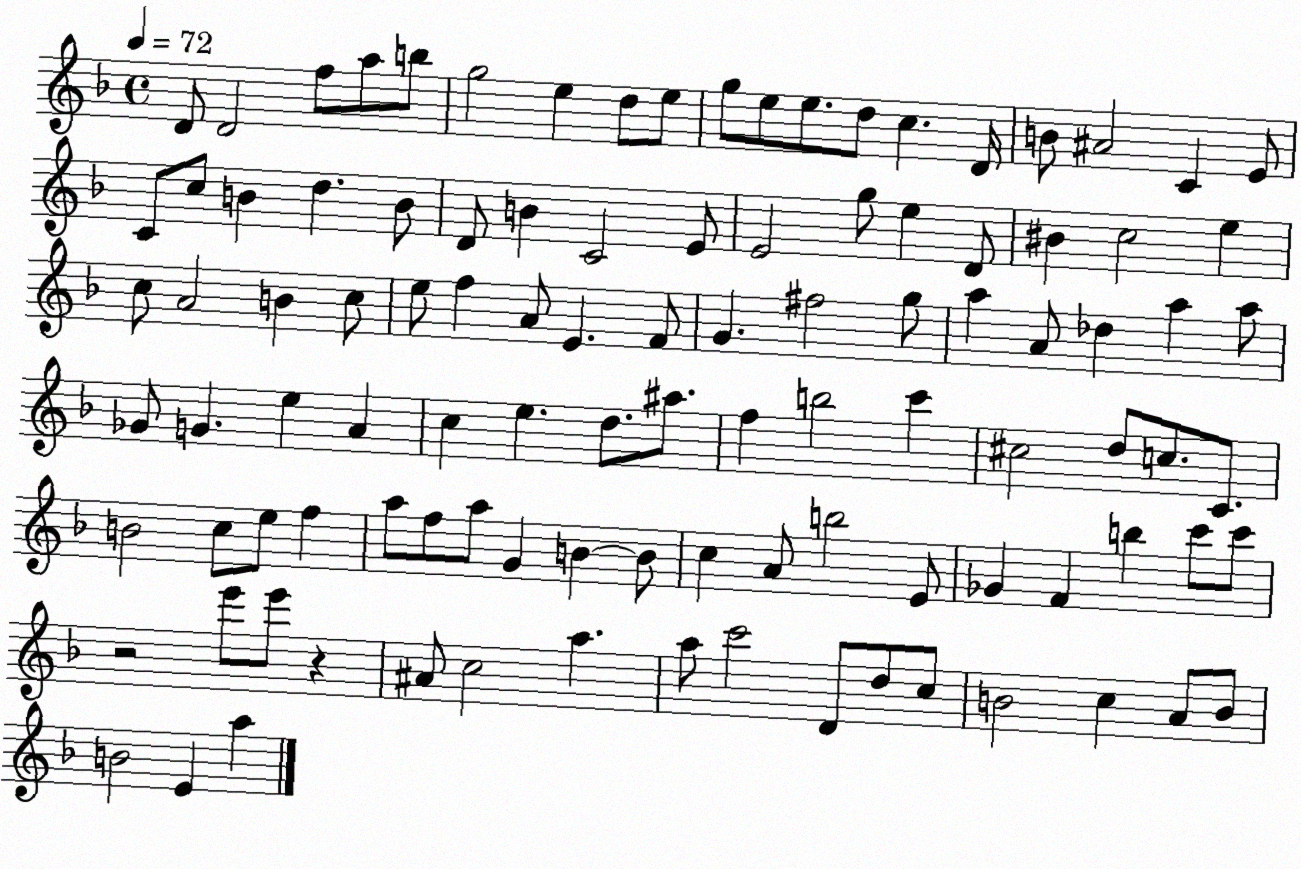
X:1
T:
M:C
L:1/8
Q:1/4=72
K:F
D D4 f a =b | g4 e2 d e | g e e3/2 d c3 D/2 | =B ^A4 C2 E |
C c =B2 d3 =B | D =B2 C4 E | E4 g e2 D | ^B2 c4 e2 |
c A4 =B2 c | e f2 A E3 F | G3 ^f4 g | a2 A _d2 a2 a |
_G =G3 e2 A2 | c2 e3 d3/2 ^a3/2 | f2 =b4 c'2 | ^c4 d =c3/2 =C3/2 |
=B4 c e f2 | a f a G2 =B2- =B | c2 A =b4 E | _G2 F2 =b2 c' c' |
z4 e' e' z2 | ^A c4 =a3 | a c'4 D d c | =B4 c2 A =B |
=B4 E2 a2 |]